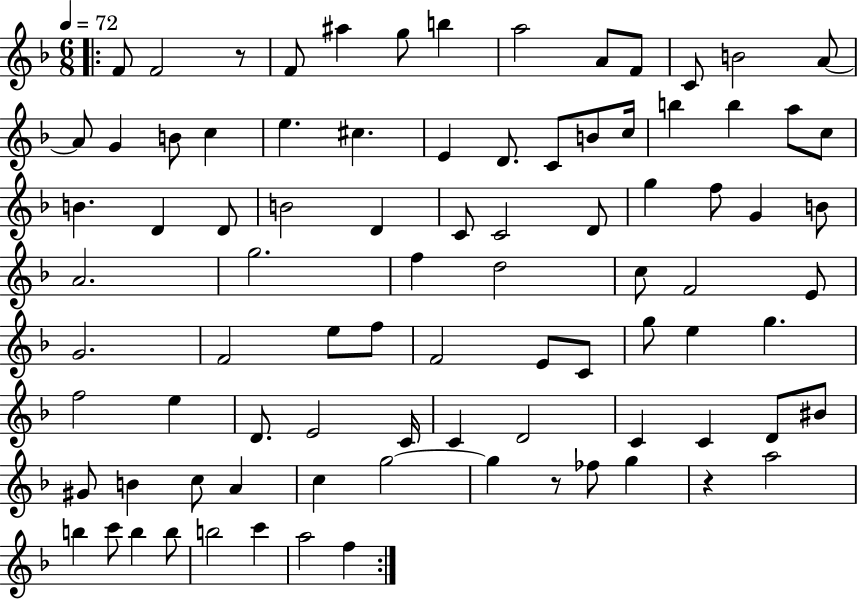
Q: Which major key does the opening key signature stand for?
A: F major